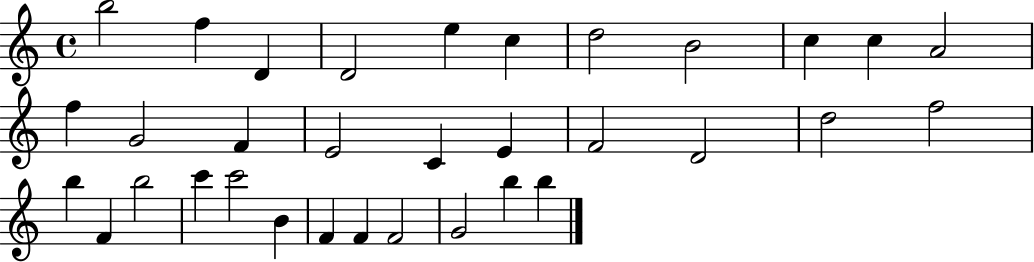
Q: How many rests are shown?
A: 0